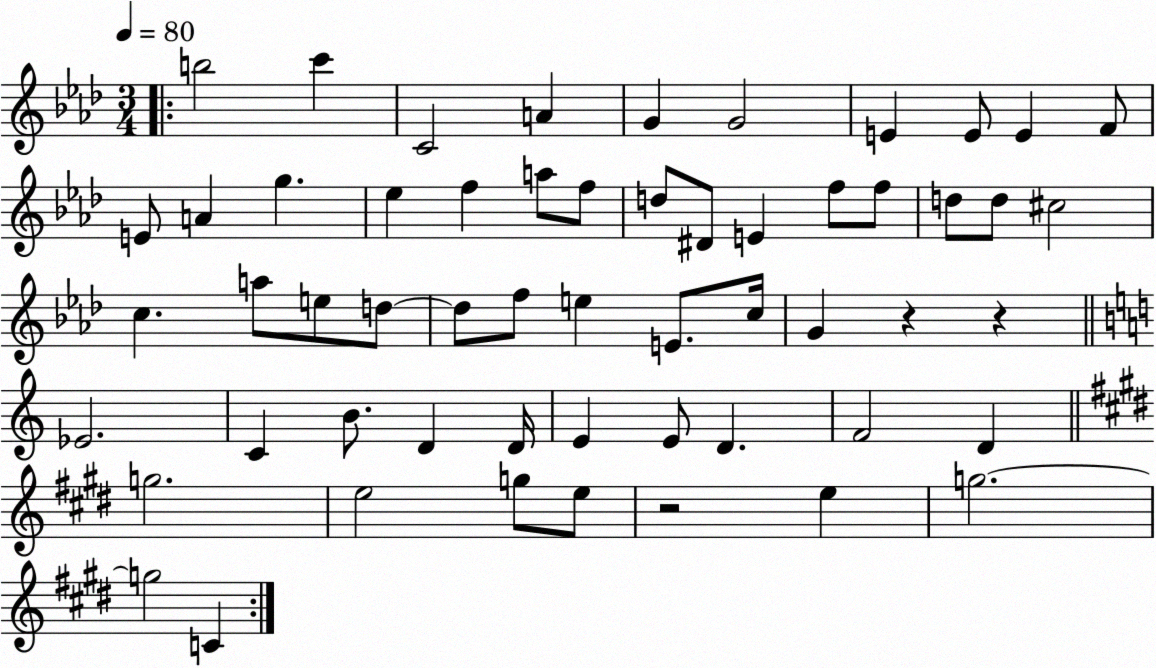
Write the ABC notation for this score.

X:1
T:
M:3/4
L:1/8
Q:1/4=80
K:Ab
|: =b4 c'2 | C4 =A2 | G2 G4 | =E2 =E =E2 F |
=E =A2 g3 | e2 f2 =a f | =d ^D =E2 f f | =d =d ^c4 |
c3 =a =e =d- | =d f =e2 =E3/2 c/2 | G2 z2 z2 ||
K:C
_E6 | C2 B3/2 D2 D/2 | E2 E D3 | F4 D2 ||
K:E
=g6 | e4 =g e | z4 e2 | =g6- |
=g4 =C2 :|